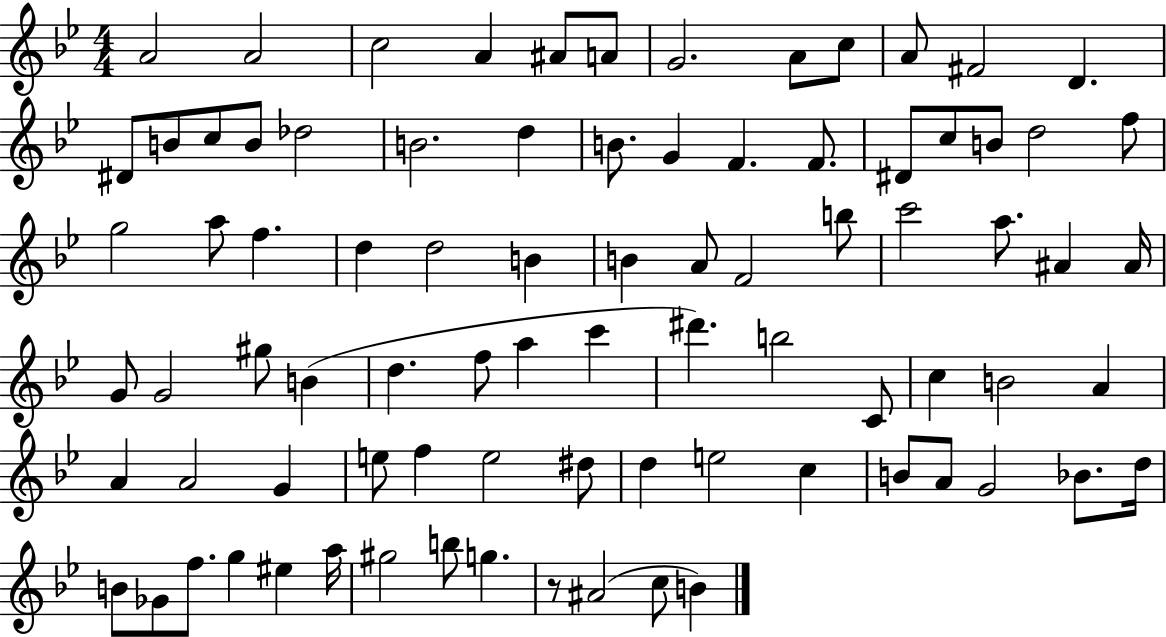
X:1
T:
M:4/4
L:1/8
K:Bb
A4 A4 | c4 A2 ^A =A | G6 A c | A ^F4 D3 |
^D =B c =B _d4 | =B6 d2 | =B3/2 G2 F3 F3/2 | ^D c =B =d4 f |
g4 a f3 | d2 d4 =B2 | =B2 A F4 =b | c'4 a3/2 ^A2 ^A/2 |
G G4 ^g (=B2 | d3 f a2 c'2 | ^d'3) =b4 C | c2 =B4 A2 |
A2 A4 G2 | =e f2 =e4 ^d | d2 =e4 c2 | =B A G4 _B3/2 d/2 |
=B _G f3/2 =g2 ^e2 a/2 | ^g4 =b =g3 | z (^A4 c =B2) |]